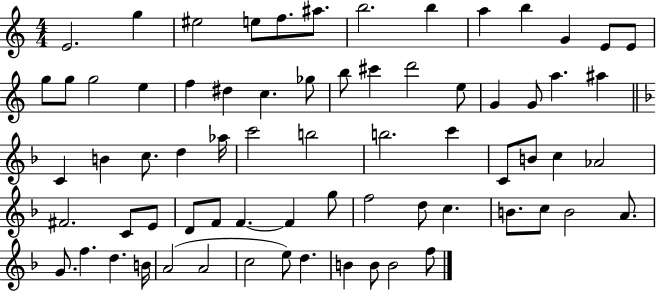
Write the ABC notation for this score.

X:1
T:
M:4/4
L:1/8
K:C
E6 g2 | ^e4 =e f3/2 ^a3/2 | b6 b2 | a2 b2 G2 E E |
g g g4 e2 | f2 ^d2 c3 _g | b ^c'2 d'4 e | G2 G a3 ^a2 ||
K:Dm
C2 =B2 c3/2 d2 _a/2 | c'4 =b4 | =b6 c'2 | C =B c2 _A4 |
^F6 C E | D F F3- F2 g | f4 d c3 | =B3/2 c =B4 A3/2 |
G3/2 f3 d3 =B/2 | (A4 A4 | c4 e) d3 | =B2 =B =B4 f |]